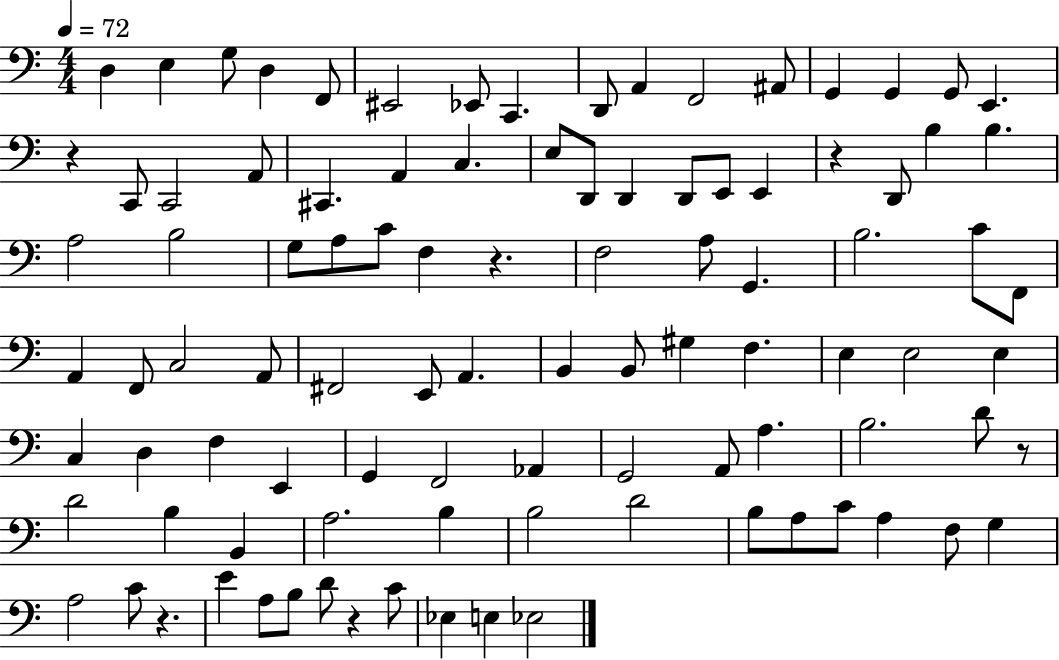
D3/q E3/q G3/e D3/q F2/e E#2/h Eb2/e C2/q. D2/e A2/q F2/h A#2/e G2/q G2/q G2/e E2/q. R/q C2/e C2/h A2/e C#2/q. A2/q C3/q. E3/e D2/e D2/q D2/e E2/e E2/q R/q D2/e B3/q B3/q. A3/h B3/h G3/e A3/e C4/e F3/q R/q. F3/h A3/e G2/q. B3/h. C4/e F2/e A2/q F2/e C3/h A2/e F#2/h E2/e A2/q. B2/q B2/e G#3/q F3/q. E3/q E3/h E3/q C3/q D3/q F3/q E2/q G2/q F2/h Ab2/q G2/h A2/e A3/q. B3/h. D4/e R/e D4/h B3/q B2/q A3/h. B3/q B3/h D4/h B3/e A3/e C4/e A3/q F3/e G3/q A3/h C4/e R/q. E4/q A3/e B3/e D4/e R/q C4/e Eb3/q E3/q Eb3/h